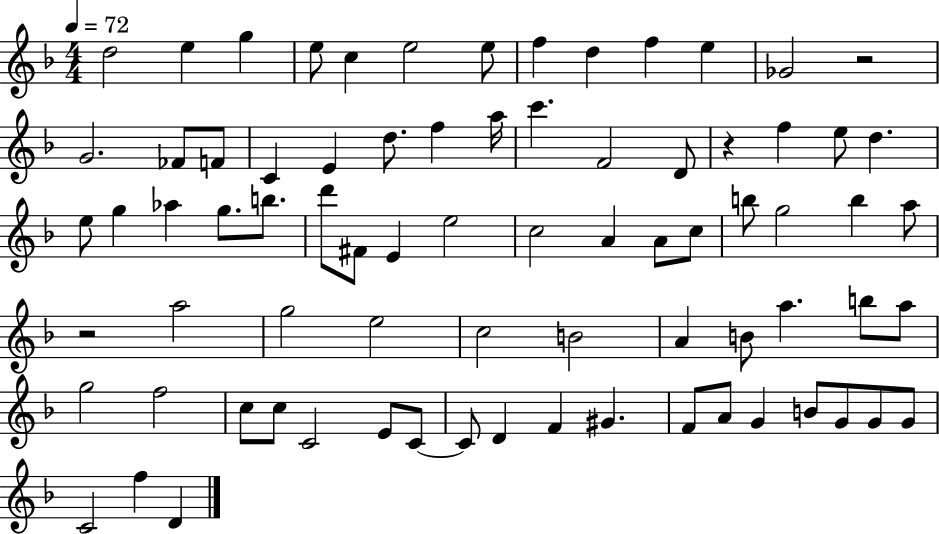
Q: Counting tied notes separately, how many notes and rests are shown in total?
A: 77